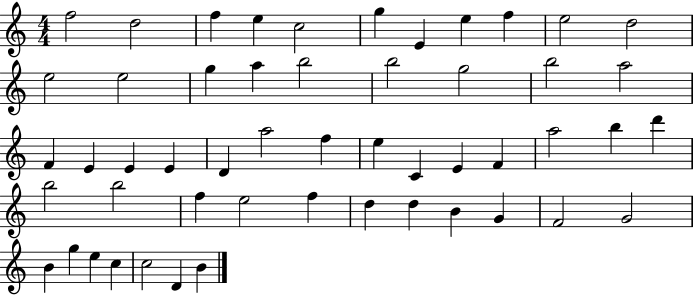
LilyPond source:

{
  \clef treble
  \numericTimeSignature
  \time 4/4
  \key c \major
  f''2 d''2 | f''4 e''4 c''2 | g''4 e'4 e''4 f''4 | e''2 d''2 | \break e''2 e''2 | g''4 a''4 b''2 | b''2 g''2 | b''2 a''2 | \break f'4 e'4 e'4 e'4 | d'4 a''2 f''4 | e''4 c'4 e'4 f'4 | a''2 b''4 d'''4 | \break b''2 b''2 | f''4 e''2 f''4 | d''4 d''4 b'4 g'4 | f'2 g'2 | \break b'4 g''4 e''4 c''4 | c''2 d'4 b'4 | \bar "|."
}